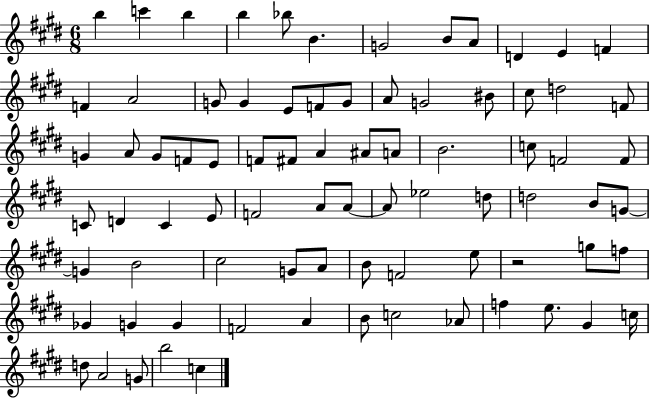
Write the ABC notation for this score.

X:1
T:
M:6/8
L:1/8
K:E
b2 =c'2 b2 | b2 _b =B3 | =G4 B A | =D2 E2 =F2 |
=F2 A4 | =G =G2 E =F =G | A =G4 ^B | c =d4 =F |
=G2 A =G =F E | =F ^F A2 ^A =A | B6 | =c =F4 =F |
=C =D2 =C2 E | =F4 A A- | A _e4 =d | =d4 B =G- |
=G2 B4 | c4 =G A | B =F4 e | z4 =g =f |
_G2 =G2 =G2 | =F4 A2 | B =c4 _A | =f2 e3/2 G2 =c/2 |
=d A4 =G | b4 =c2 |]